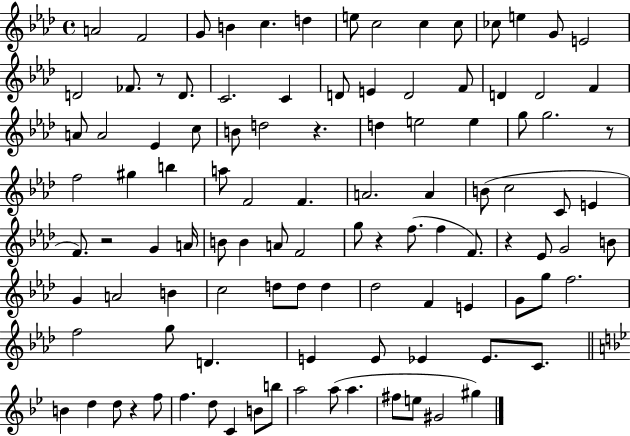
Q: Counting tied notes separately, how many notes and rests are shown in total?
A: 107